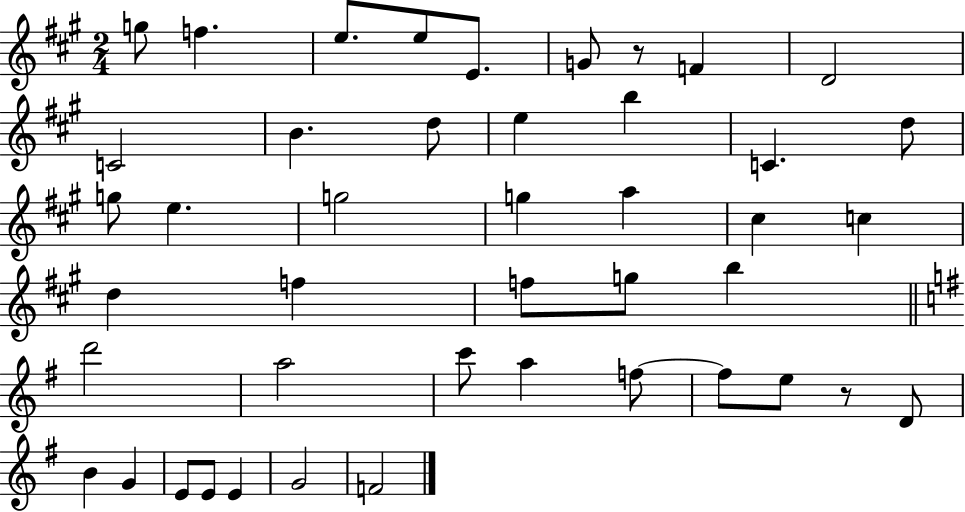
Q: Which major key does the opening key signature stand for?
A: A major